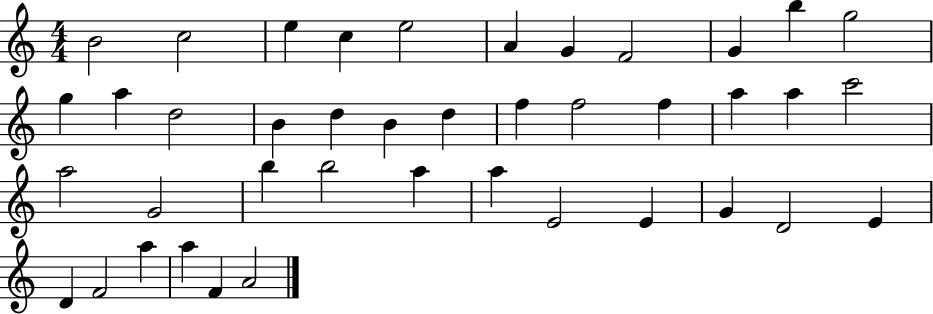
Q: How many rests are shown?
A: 0